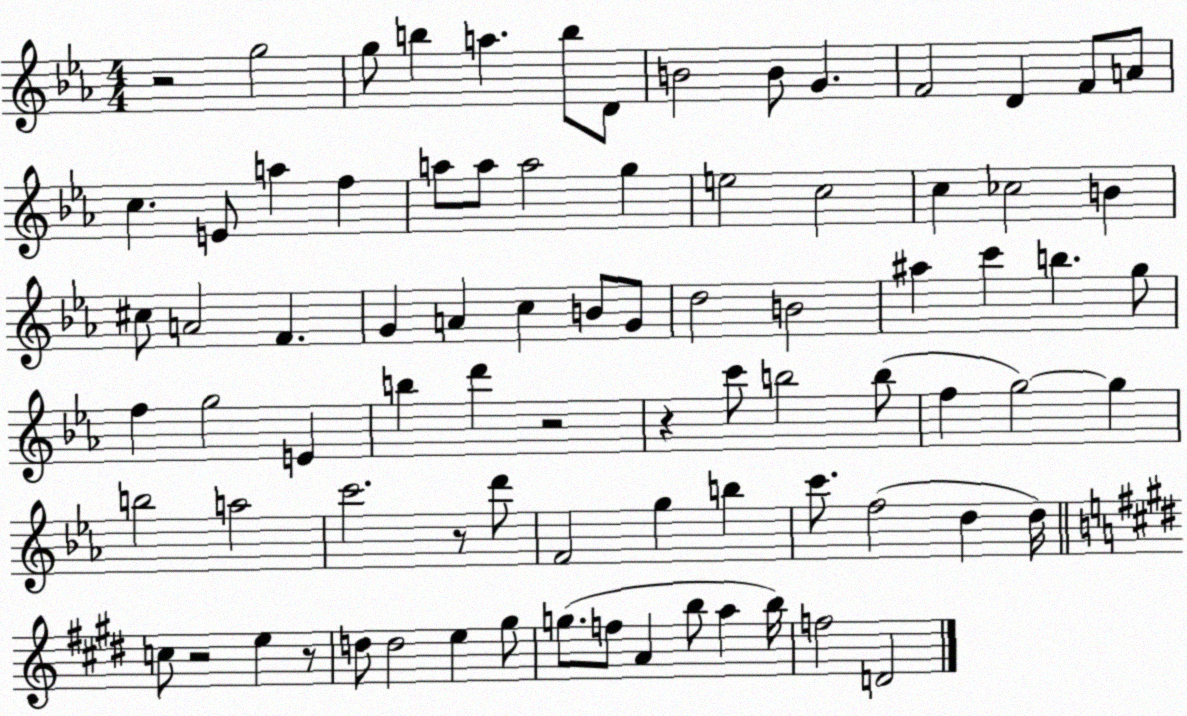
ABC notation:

X:1
T:
M:4/4
L:1/8
K:Eb
z4 g4 | g =b2 =a3 =b D | =B4 =B G3 | F4 D2 F =A |
c3 =E =a2 f2 | =a =a =a4 g2 | =e4 c4 | c2 _c4 =B2 |
^c =A4 F3 | G2 =A2 c2 =B G | d4 =B4 | ^a2 c'2 =b3 g |
f2 g4 =E2 | =b2 d'2 z4 | z2 c' =b4 (=b | f2 g4-) g2 |
=b4 =a4 | c'6 z d' | F4 g2 =b2 | c'3/2 (f4 d2 d/2) ||
K:E
=c z4 e2 z | =d =d4 e2 g | (=g3/2 =f A2 b a2 b/2) | =f4 =D4 |]